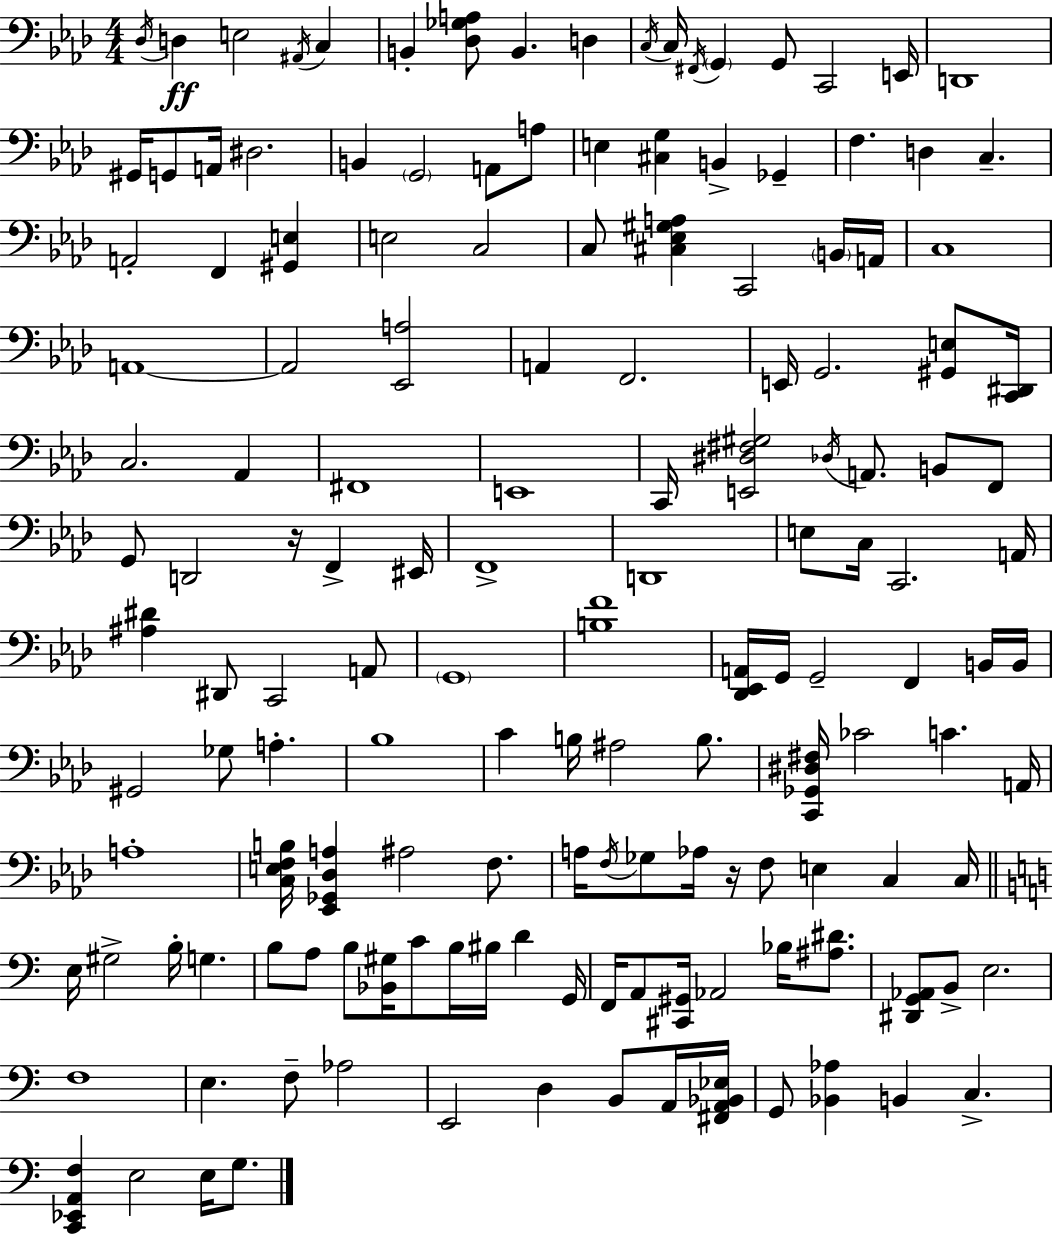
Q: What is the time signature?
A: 4/4